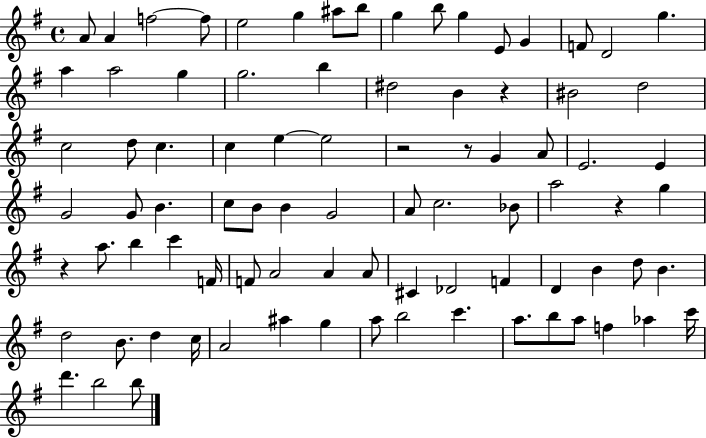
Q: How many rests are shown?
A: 5